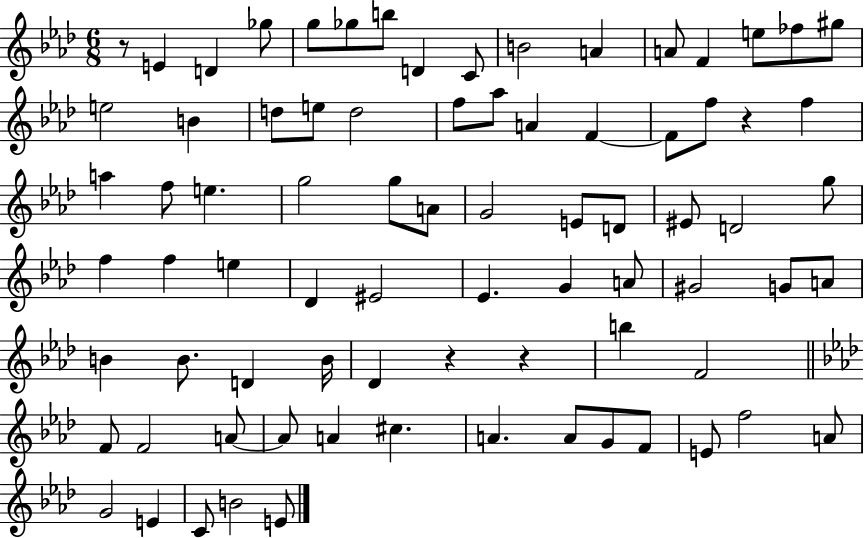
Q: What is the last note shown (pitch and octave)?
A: E4